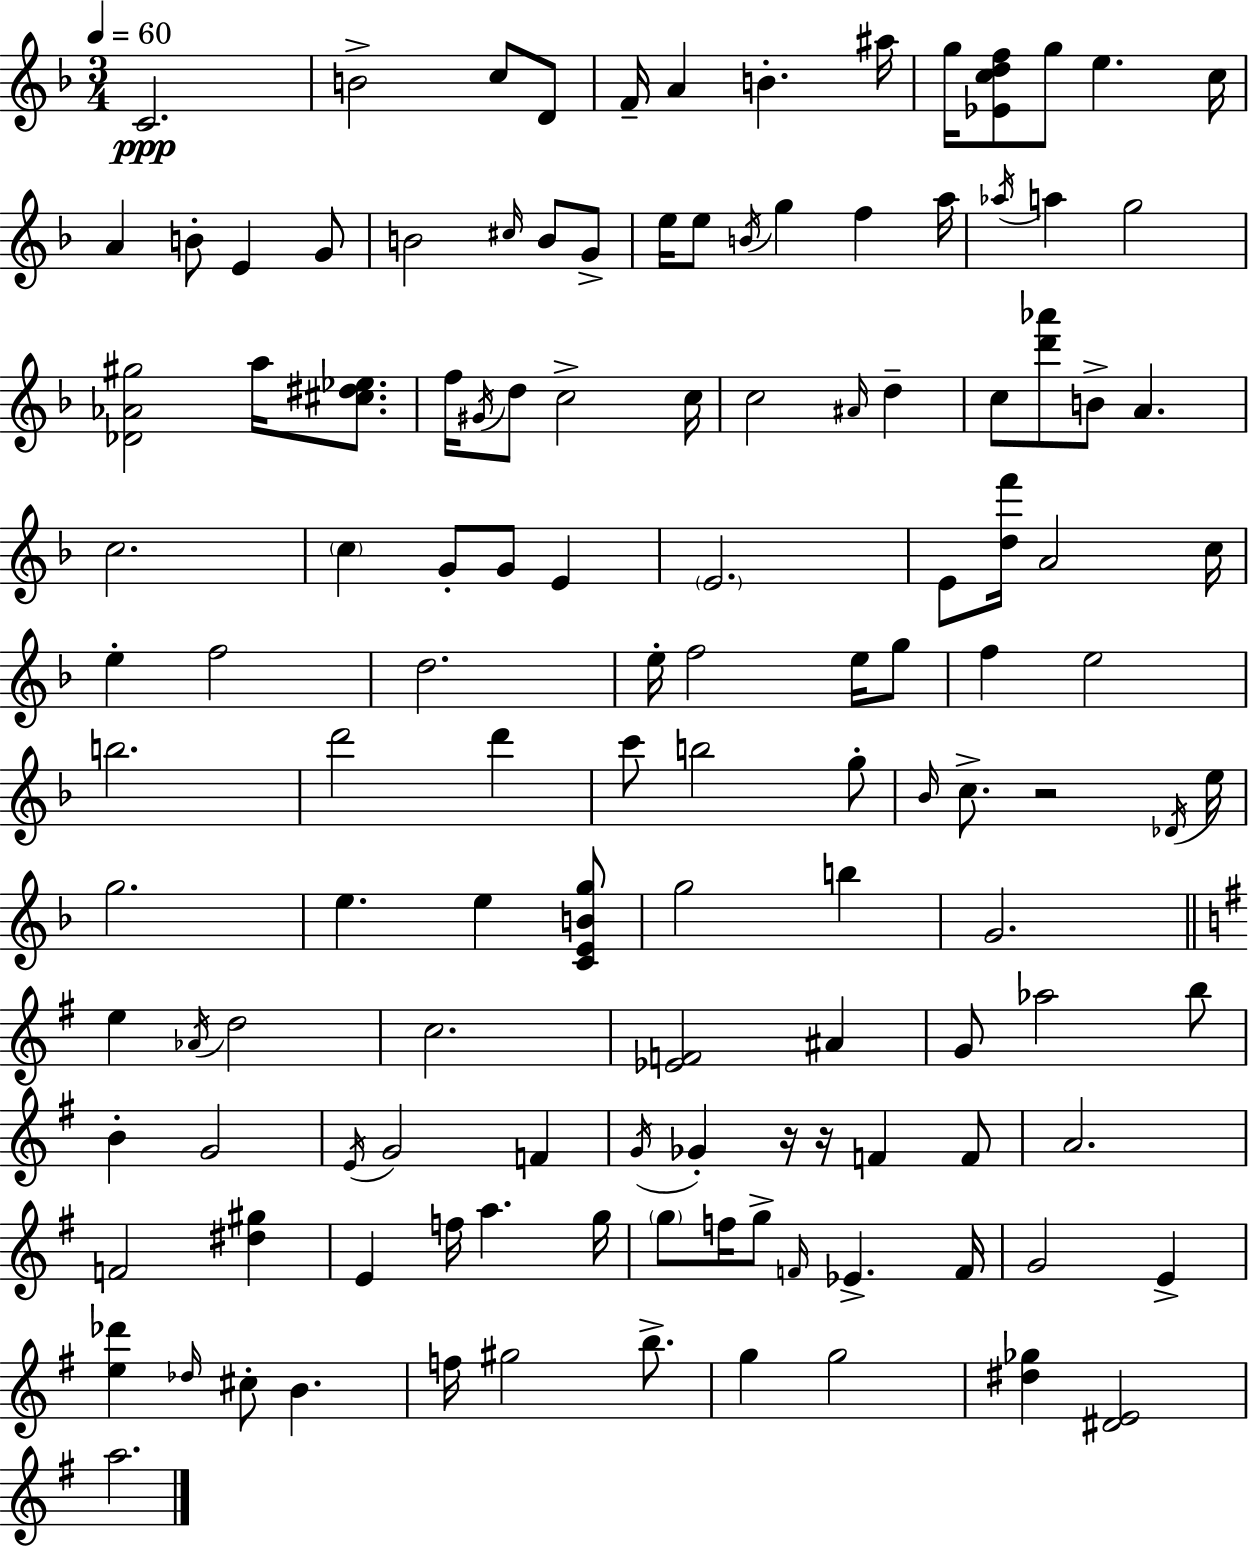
C4/h. B4/h C5/e D4/e F4/s A4/q B4/q. A#5/s G5/s [Eb4,C5,D5,F5]/e G5/e E5/q. C5/s A4/q B4/e E4/q G4/e B4/h {C#5/s} B4/e G4/e E5/s E5/e {B4/s} G5/q F5/q A5/s {Ab5/s} A5/q G5/h [Db4,Ab4,G#5]/h A5/s [C#5,D#5,Eb5]/e. F5/s {G#4/s} D5/e C5/h C5/s C5/h {A#4/s} D5/q C5/e [D6,Ab6]/e B4/e A4/q. C5/h. C5/q G4/e G4/e E4/q E4/h. E4/e [D5,F6]/s A4/h C5/s E5/q F5/h D5/h. E5/s F5/h E5/s G5/e F5/q E5/h B5/h. D6/h D6/q C6/e B5/h G5/e {Bb4/s} C5/e. R/h {Db4/s} E5/s G5/h. E5/q. E5/q [C4,E4,B4,G5]/e G5/h B5/q G4/h. E5/q {Ab4/s} D5/h C5/h. [Eb4,F4]/h A#4/q G4/e Ab5/h B5/e B4/q G4/h {E4/s} G4/h F4/q {G4/s} Gb4/q R/s R/s F4/q F4/e A4/h. F4/h [D#5,G#5]/q E4/q F5/s A5/q. G5/s G5/e F5/s G5/e {F4/s} Eb4/q. F4/s G4/h E4/q [E5,Db6]/q {Db5/s} C#5/e B4/q. F5/s G#5/h B5/e. G5/q G5/h [D#5,Gb5]/q [D#4,E4]/h A5/h.